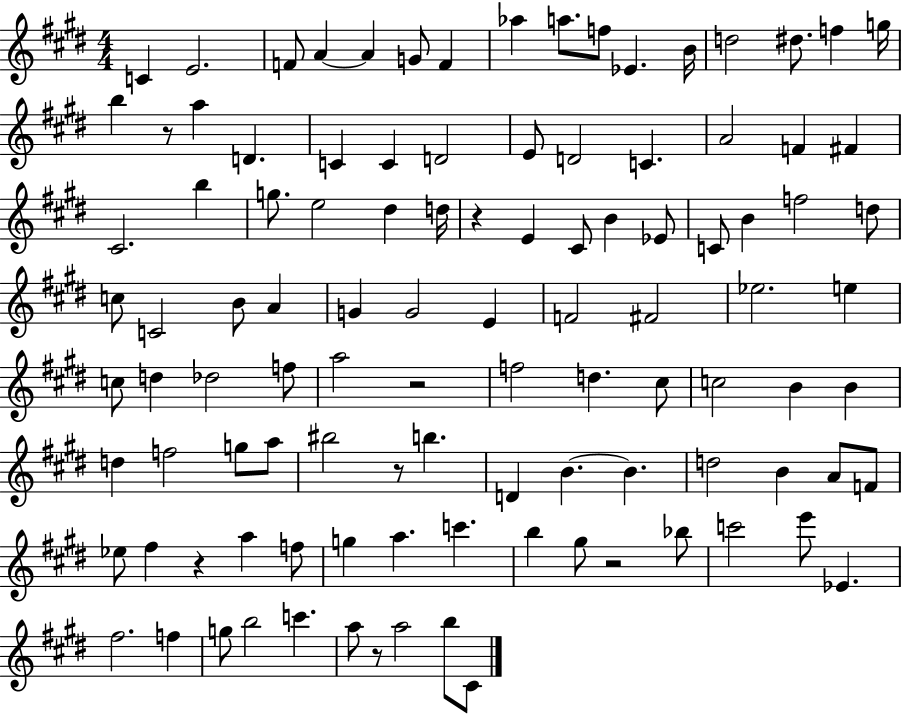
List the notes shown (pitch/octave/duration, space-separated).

C4/q E4/h. F4/e A4/q A4/q G4/e F4/q Ab5/q A5/e. F5/e Eb4/q. B4/s D5/h D#5/e. F5/q G5/s B5/q R/e A5/q D4/q. C4/q C4/q D4/h E4/e D4/h C4/q. A4/h F4/q F#4/q C#4/h. B5/q G5/e. E5/h D#5/q D5/s R/q E4/q C#4/e B4/q Eb4/e C4/e B4/q F5/h D5/e C5/e C4/h B4/e A4/q G4/q G4/h E4/q F4/h F#4/h Eb5/h. E5/q C5/e D5/q Db5/h F5/e A5/h R/h F5/h D5/q. C#5/e C5/h B4/q B4/q D5/q F5/h G5/e A5/e B#5/h R/e B5/q. D4/q B4/q. B4/q. D5/h B4/q A4/e F4/e Eb5/e F#5/q R/q A5/q F5/e G5/q A5/q. C6/q. B5/q G#5/e R/h Bb5/e C6/h E6/e Eb4/q. F#5/h. F5/q G5/e B5/h C6/q. A5/e R/e A5/h B5/e C#4/e